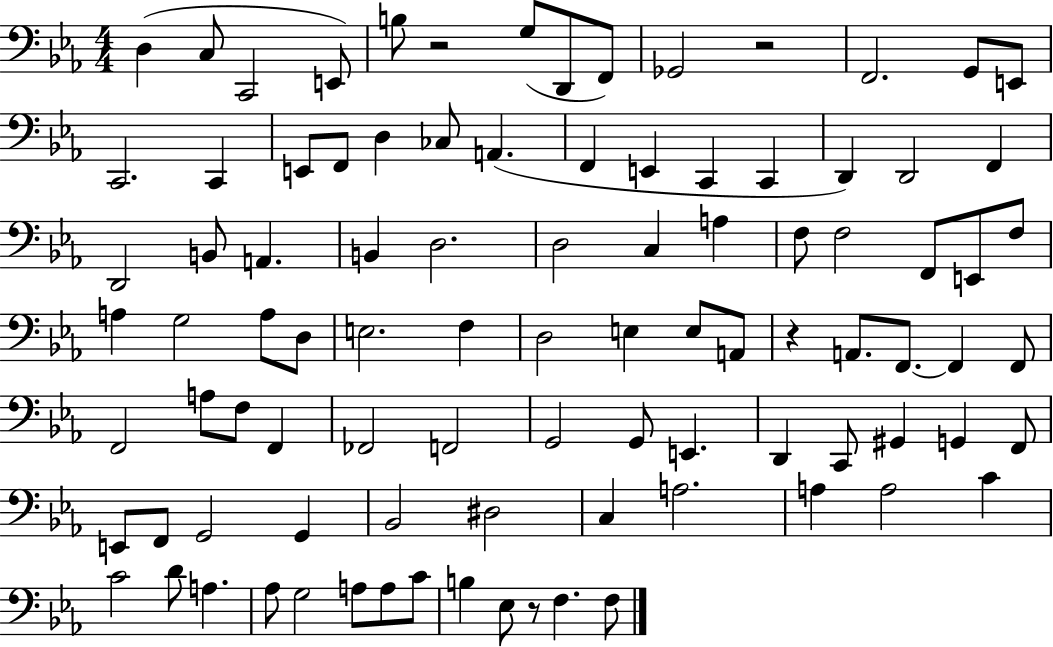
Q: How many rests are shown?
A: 4